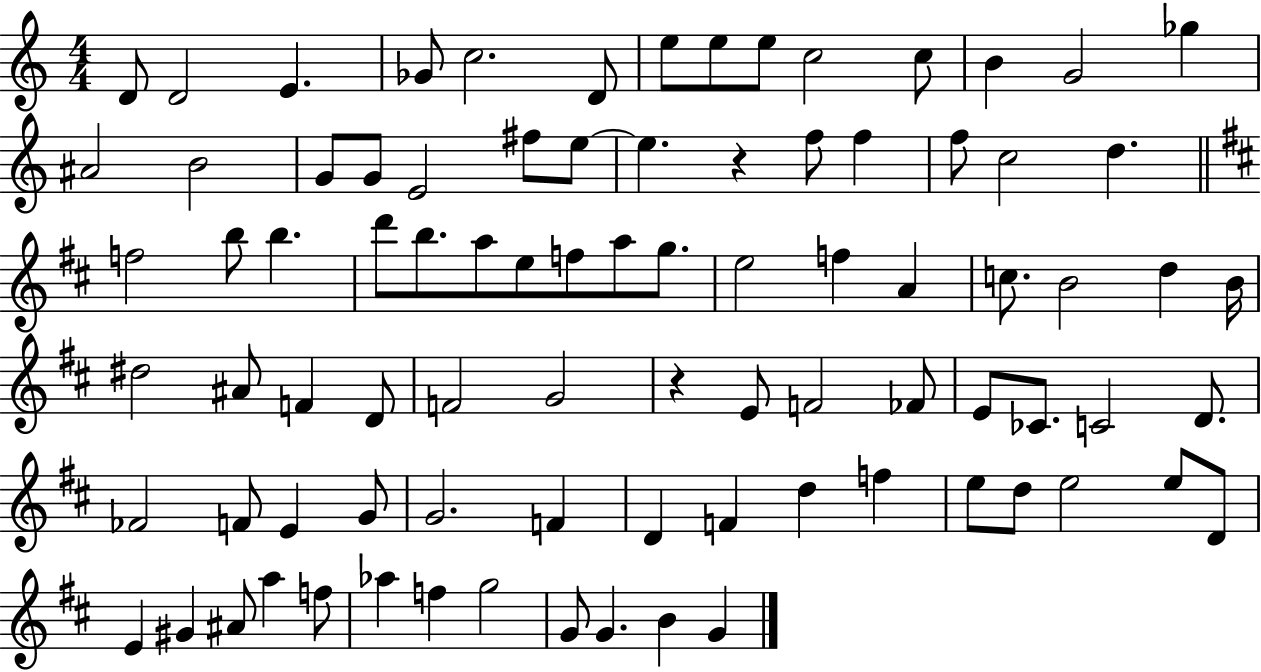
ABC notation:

X:1
T:
M:4/4
L:1/8
K:C
D D4 E3 | _G c6 D | e e e c4 c | B2 G4 _g2 |
^A4 B4 | G G E4 ^f e- | e3 z2 f f2 | f c4 d3 ||
K:Bm
=f4 b b3 | d' b3/2 a e =f a g3/2 | e4 =f2 A2 | =c3/2 B4 d2 B/2 |
^d4 ^A =F2 =D | =F4 G4 | z2 E =F4 _F | E _C3/2 =C4 D3/2 |
_F4 =F E2 G | G6 =F2 | D2 =F2 d2 =f2 | e d e4 e D |
E2 ^G2 ^A =a2 =f | _a2 =f2 g4 | G G3 B2 G2 |]